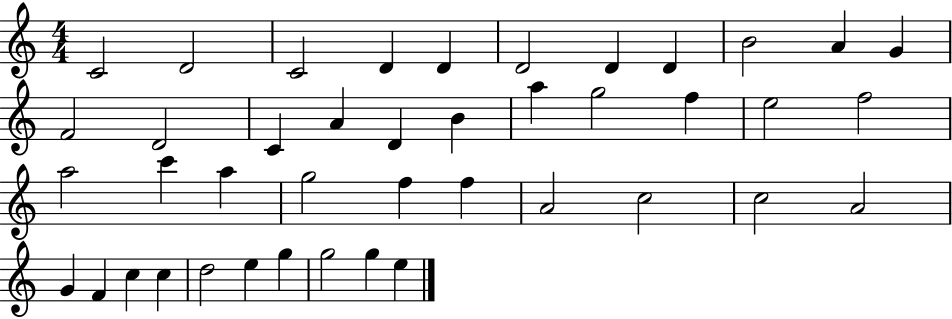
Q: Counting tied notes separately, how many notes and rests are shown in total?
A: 42